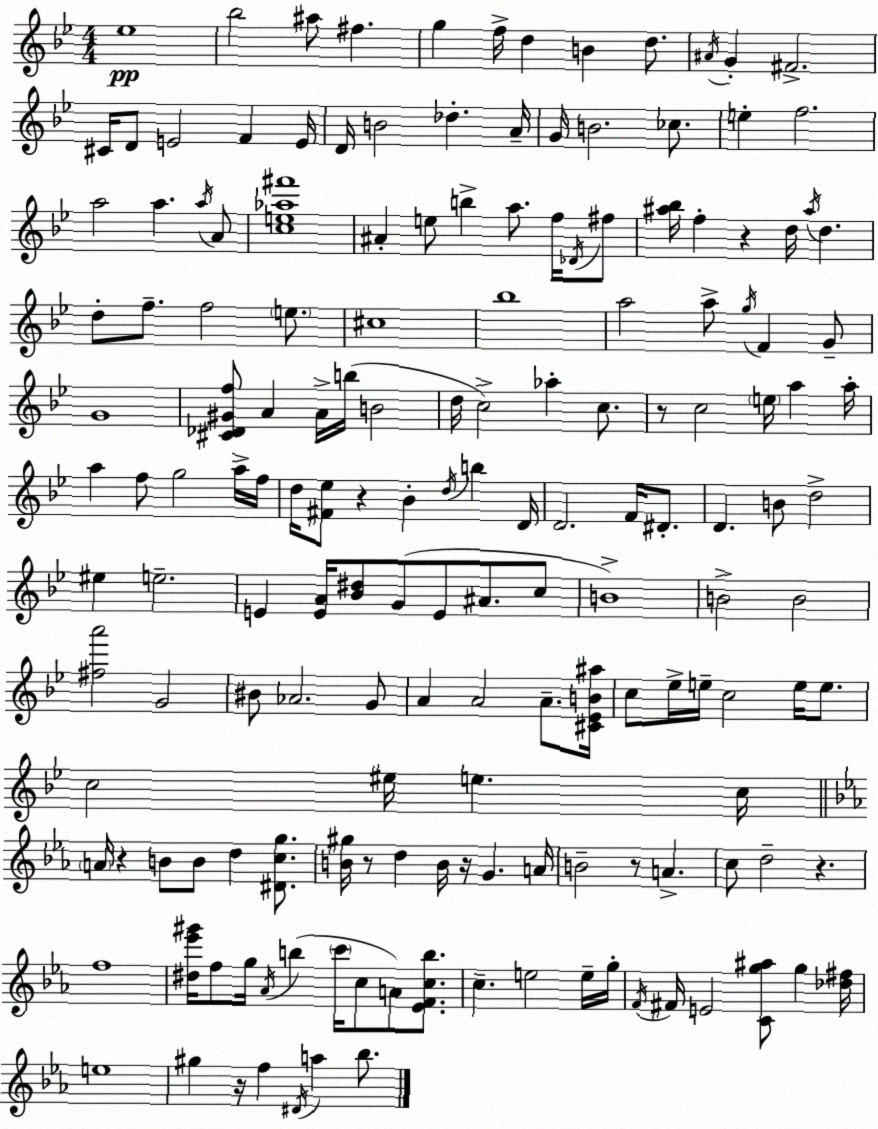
X:1
T:
M:4/4
L:1/8
K:Bb
!pp!e8 | b4 ^a ^f3 | g2 !accent!f/2 d2 =B2 d3/2 | {/^A/2} .G2 !accent!^F6 |
^C/2 D =E4 F2 =E/2 | D/2 =B4 ._d3 !tenuto!A/2 | G/2 =B6 _c3/2 | .=e2 f6 |
a4 a3 {/a/2} A | [c=e_a^f']8 | .^A2 =e !accent!=b2 =a3/2 f/2 {/_D/2} ^f | [^ab]/2 .f2 z2 d/2 {/^a/2} d3 |
.d !tenuto!f3/2 f4 =e3/2 | ^c8 | b8 | a4 !accent!a {/g/2} F2 !tenuto!G |
G8 | [^C_D^Gf] A2 !accent!A/2 (=b/2 =B4 | d/2 !accent!c4) ._a2 c3/2 | z c4 =e/2 a2 .a/2 |
a2 f g4 !accent!a/2 f/2 | d/2 [^Fe] z2 .B2 {/d/2} =b2 D/2 | D6 F/2 .^D3/2 | D3 =B !accent!d4 |
^e2 !tenuto!=e6 | =E2 [=EA]/2 [B^d] (G =E ^A3/2 c | !accent!=B8) | !accent!=B4 =B4 |
[^fa']4 G4 | ^B _A6 G | A2 A4 !tenuto!A3/2 [^CE=B^a]/2 | c !accent!e/2 !tenuto!=e/2 c4 =e/2 =e3/2 |
c4 ^e/2 =e3 c/2 ||
K:Eb
=A/2 z2 =B =B d2 [^Dcg]3/2 | [=B^g]/2 z d2 =B/2 z/2 =G3 =A/2 | !tenuto!=B4 z !accent!=A3 | c !tenuto!d4 z3 |
f8 | [^de'^g']/2 f =g/2 {/A/2} (=b2 c'/2 c =A) [EFc=b]3/2 | !tenuto!c3 =e4 !tenuto!=e/2 .g/2 | {/F/2} ^F/2 =E4 [Cg^a] g2 [_d^f]/2 |
=e8 | ^g2 z/2 f2 {/^D/2} =a2 b3/2 |]